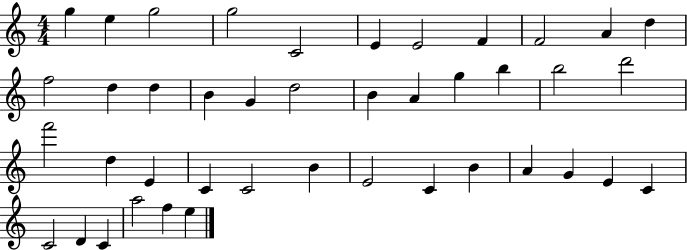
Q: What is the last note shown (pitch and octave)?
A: E5